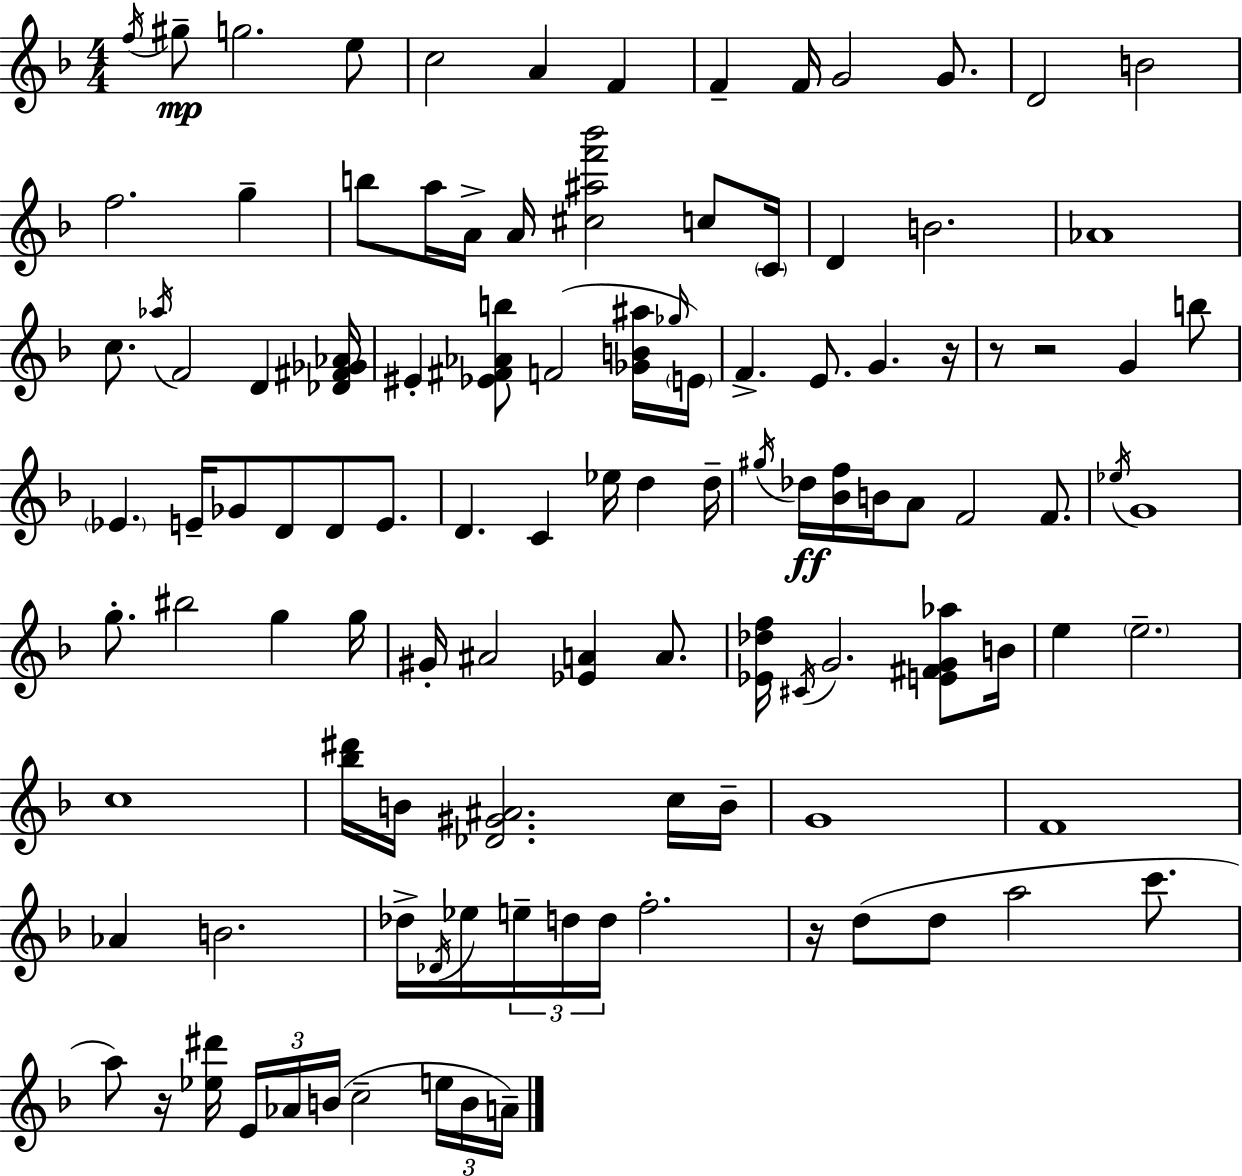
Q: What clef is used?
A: treble